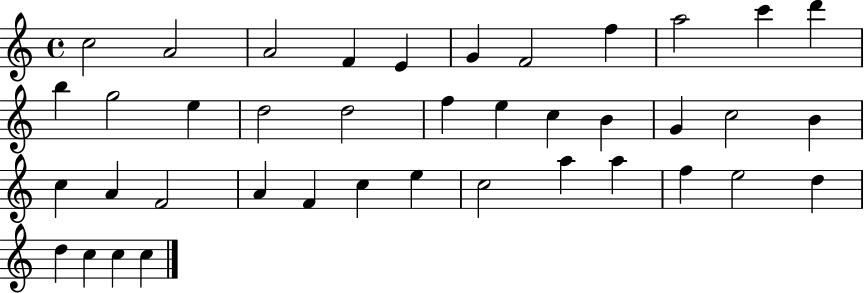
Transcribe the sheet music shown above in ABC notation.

X:1
T:
M:C
L:1/8
K:C
c4 A4 | A4 F2 E2 | G2 F4 f2 | a4 c'2 d'2 |
b2 g4 e2 | d4 d4 | f2 e2 c2 B2 | G2 c4 B2 |
c2 A2 F4 | A2 F2 c2 e2 | c4 a2 a2 | f2 e4 d2 |
d2 c2 c2 c2 |]